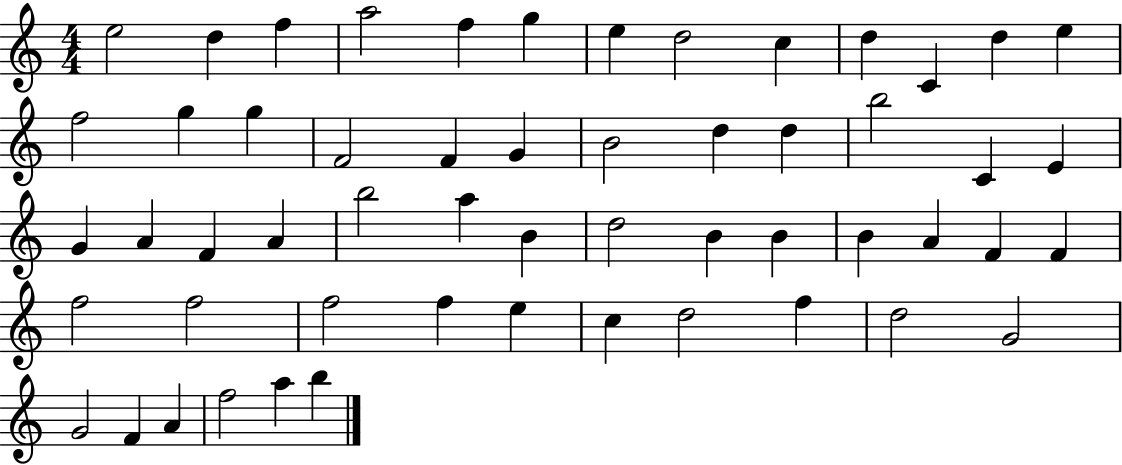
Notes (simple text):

E5/h D5/q F5/q A5/h F5/q G5/q E5/q D5/h C5/q D5/q C4/q D5/q E5/q F5/h G5/q G5/q F4/h F4/q G4/q B4/h D5/q D5/q B5/h C4/q E4/q G4/q A4/q F4/q A4/q B5/h A5/q B4/q D5/h B4/q B4/q B4/q A4/q F4/q F4/q F5/h F5/h F5/h F5/q E5/q C5/q D5/h F5/q D5/h G4/h G4/h F4/q A4/q F5/h A5/q B5/q